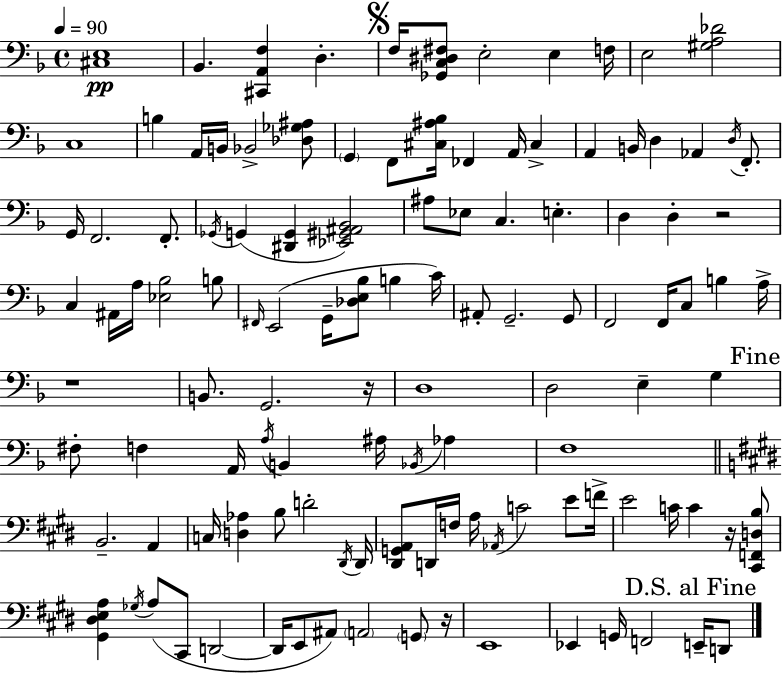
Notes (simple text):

[C#3,E3]/w Bb2/q. [C#2,A2,F3]/q D3/q. F3/s [Gb2,C3,D#3,F#3]/e E3/h E3/q F3/s E3/h [G#3,A3,Db4]/h C3/w B3/q A2/s B2/s Bb2/h [Db3,Gb3,A#3]/e G2/q F2/e [C#3,A#3,Bb3]/s Fb2/q A2/s C#3/q A2/q B2/s D3/q Ab2/q {D3/s} F2/e. G2/s F2/h. F2/e. {Gb2/s} G2/q [D#2,G2]/q [Eb2,G#2,A#2,Bb2]/h A#3/e Eb3/e C3/q. E3/q. D3/q D3/q R/h C3/q A#2/s A3/s [Eb3,Bb3]/h B3/e {F#2/s} E2/h G2/s [Db3,E3,Bb3]/e B3/q C4/s A#2/e G2/h. G2/e F2/h F2/s C3/e B3/q A3/s R/w B2/e. G2/h. R/s D3/w D3/h E3/q G3/q F#3/e F3/q A2/s {A3/s} B2/q A#3/s {Bb2/s} Ab3/q F3/w B2/h. A2/q C3/s [D3,Ab3]/q B3/e D4/h {D#2/s} D#2/s [D#2,G2,A2]/e D2/s F3/s A3/s {Ab2/s} C4/h E4/e F4/s E4/h C4/s C4/q R/s [C#2,F2,D3,B3]/e [G#2,D#3,E3,A3]/q {Gb3/s} A3/e C#2/e D2/h D2/s E2/e A#2/e A2/h G2/e R/s E2/w Eb2/q G2/s F2/h E2/s D2/e